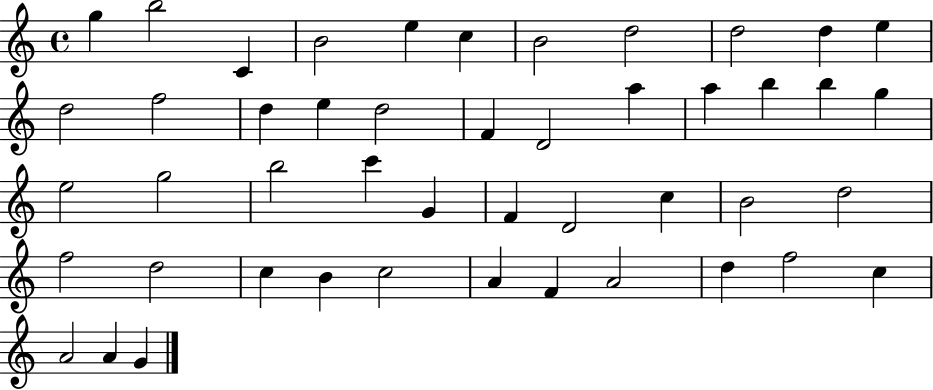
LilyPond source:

{
  \clef treble
  \time 4/4
  \defaultTimeSignature
  \key c \major
  g''4 b''2 c'4 | b'2 e''4 c''4 | b'2 d''2 | d''2 d''4 e''4 | \break d''2 f''2 | d''4 e''4 d''2 | f'4 d'2 a''4 | a''4 b''4 b''4 g''4 | \break e''2 g''2 | b''2 c'''4 g'4 | f'4 d'2 c''4 | b'2 d''2 | \break f''2 d''2 | c''4 b'4 c''2 | a'4 f'4 a'2 | d''4 f''2 c''4 | \break a'2 a'4 g'4 | \bar "|."
}